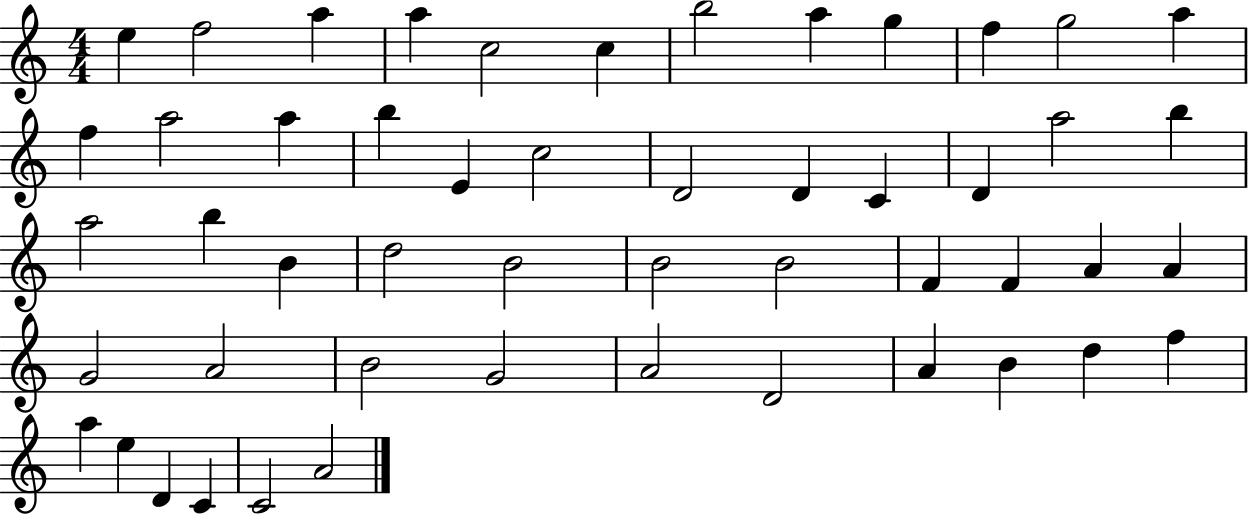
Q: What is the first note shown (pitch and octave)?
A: E5